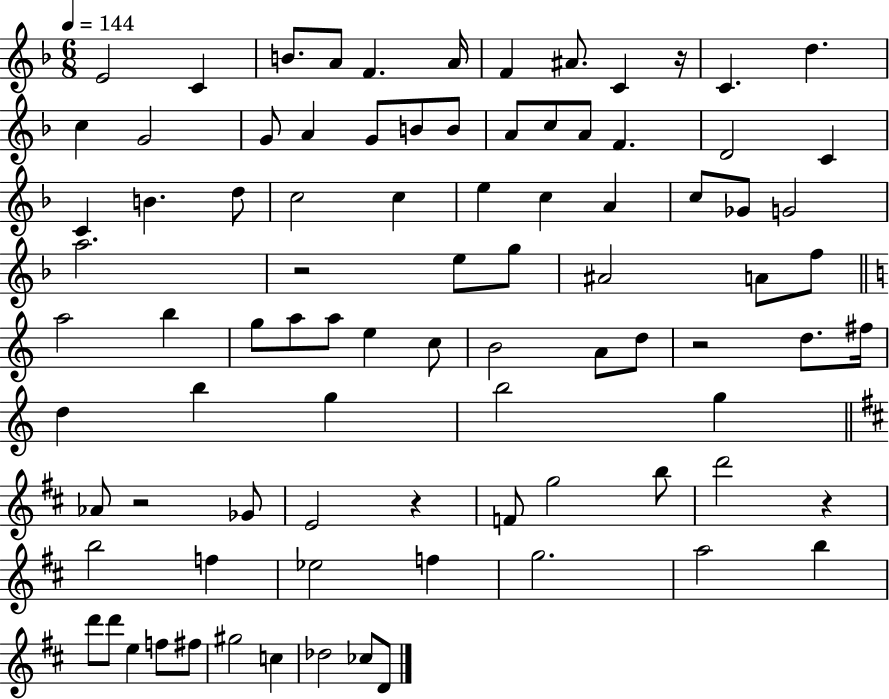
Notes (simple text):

E4/h C4/q B4/e. A4/e F4/q. A4/s F4/q A#4/e. C4/q R/s C4/q. D5/q. C5/q G4/h G4/e A4/q G4/e B4/e B4/e A4/e C5/e A4/e F4/q. D4/h C4/q C4/q B4/q. D5/e C5/h C5/q E5/q C5/q A4/q C5/e Gb4/e G4/h A5/h. R/h E5/e G5/e A#4/h A4/e F5/e A5/h B5/q G5/e A5/e A5/e E5/q C5/e B4/h A4/e D5/e R/h D5/e. F#5/s D5/q B5/q G5/q B5/h G5/q Ab4/e R/h Gb4/e E4/h R/q F4/e G5/h B5/e D6/h R/q B5/h F5/q Eb5/h F5/q G5/h. A5/h B5/q D6/e D6/e E5/q F5/e F#5/e G#5/h C5/q Db5/h Cb5/e D4/e